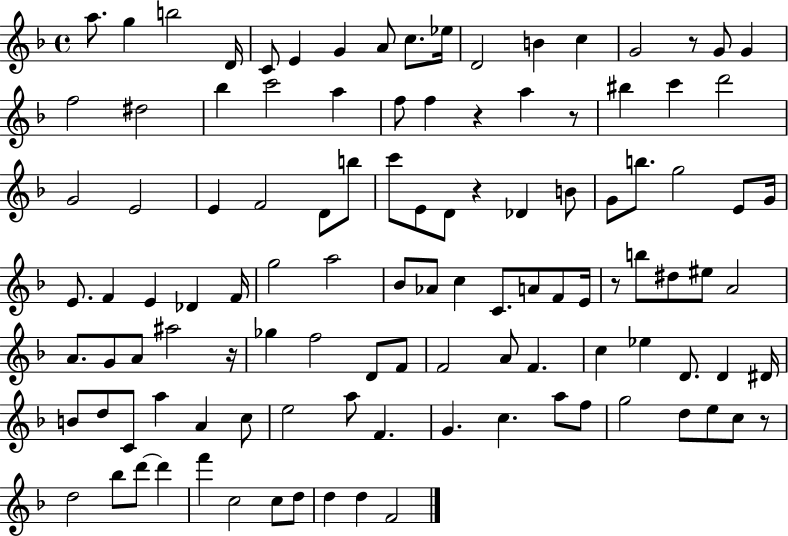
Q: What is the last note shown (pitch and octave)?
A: F4